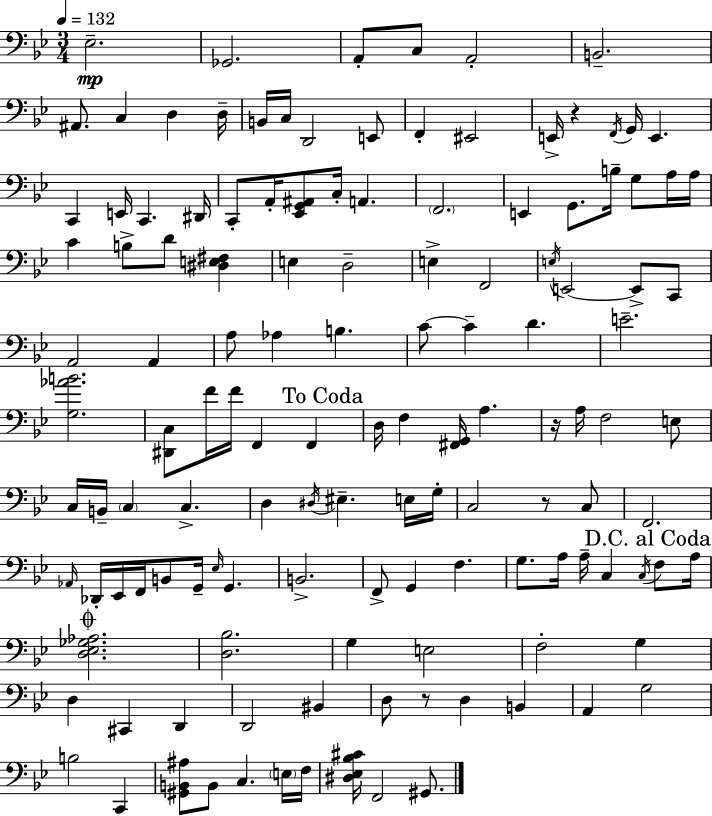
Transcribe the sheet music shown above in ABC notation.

X:1
T:
M:3/4
L:1/8
Q:1/4=132
K:Gm clef=bass
!mp!!tenuto!E,6 | _G,,6 | .A,, C, .A,,4 | !tenuto!=B,,6 |
^A,,3/2 C,2 D,2 !tenuto!D,/2 | =B,,/2 C,/2 D,,4 =E,, | .F,,2 ^E,,4 | !accent!=E,,/2 z2 {/F,,/2} G,,/2 =E,,3 |
C,,2 =E,,/2 C,,3 ^D,,/2 | .C,, .A,,/2 [E,,G,,^A,,] .C,/2 =A,,3 | F,,6 | =E,,2 G,,3/2 !tenuto!=B,/2 G, A,/2 A,/2 |
C2 !accent!=B, D [^D,=E,^F,]2 | =E,2 !tenuto!D,4 | !accent!=E,2 F,,4 | {/=E,/2} =E,,4- !accent!=E,, C,, |
A,,4 A,,2 | A, _A,2 =B,3 | C- !tenuto!C2 D3 | !tenuto!=E6 |
[G,_A=B]6 | [^D,,C,] F/2 F/2 F,,2 F,,2 "^To Coda"| D,/2 F,2 [^F,,G,,]/2 A,3 | z/2 A,/2 F,4 =E, |
C,/2 !tenuto!=B,,/2 C,2 !accent!C,3 | D,2 {/^D,/2} !tenuto!^E,3 =E,/2 .G,/2 | C,4 z C, | F,,6 |
{_A,,/2} ._D,,/2 E,,/2 F,,/2 =B,, !tenuto!G,,/2 {E,/2} G,,3 | !accent!=B,,6 | !accent!F,, G,,2 F,3 | G,3/2 A,/2 !tenuto!A,/2 C,2 {/C,/2} F, A,/2 "^D.C. al Coda"|
!coda![D,E,_G,_A,]6 | [D,B,]6 | G,2 =E,4 | .F,4 G,2 |
D,2 ^C,,2 D,,2 | D,,4 ^B,,2 | D, z D,2 =B,,2 | A,,2 G,4 |
=B,4 C,,2 | [^G,,=B,,^A,] =B,, C,3 =E,/2 F,/2 | [^D,E,B,^C]/2 F,,4 ^G,,3/2 |]